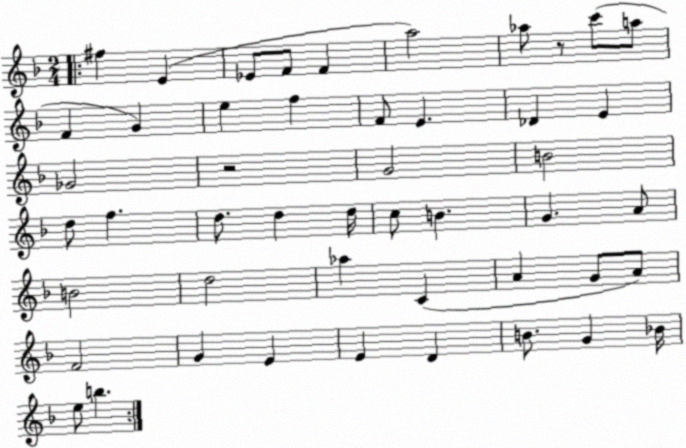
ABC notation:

X:1
T:
M:2/4
L:1/8
K:F
|: ^f2 (E2 | _E F F2 | a4) | _a z (c' =a |
F2 G2) | e2 f2 | F E3 | _D2 E2 |
_G4 | z4 | G4 | =B4 |
d f3 | d3/2 d2 d/2 | c =B3 | G3 A |
=B4 | d4 | _a2 (C2 | A2 G A) |
F4 | G2 E2 | E2 D2 | =B3/2 G2 _B/2 |
e =b3 :|